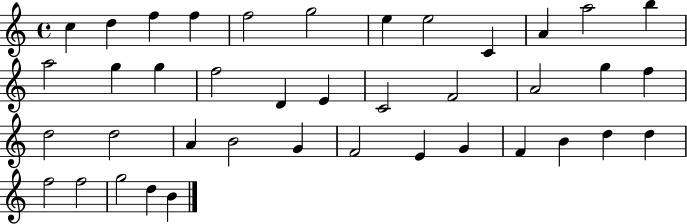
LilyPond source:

{
  \clef treble
  \time 4/4
  \defaultTimeSignature
  \key c \major
  c''4 d''4 f''4 f''4 | f''2 g''2 | e''4 e''2 c'4 | a'4 a''2 b''4 | \break a''2 g''4 g''4 | f''2 d'4 e'4 | c'2 f'2 | a'2 g''4 f''4 | \break d''2 d''2 | a'4 b'2 g'4 | f'2 e'4 g'4 | f'4 b'4 d''4 d''4 | \break f''2 f''2 | g''2 d''4 b'4 | \bar "|."
}